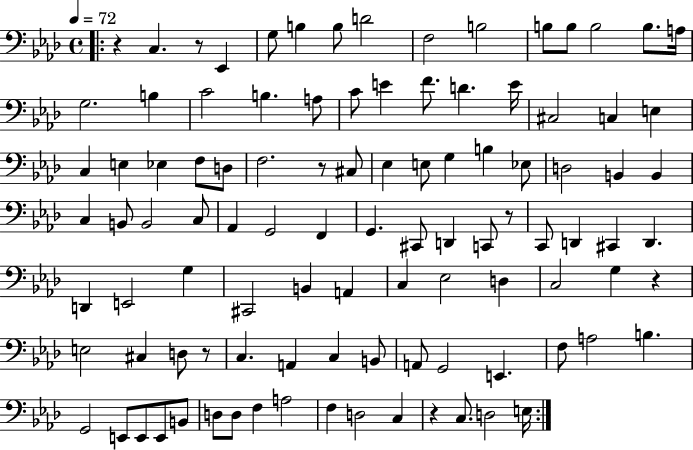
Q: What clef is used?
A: bass